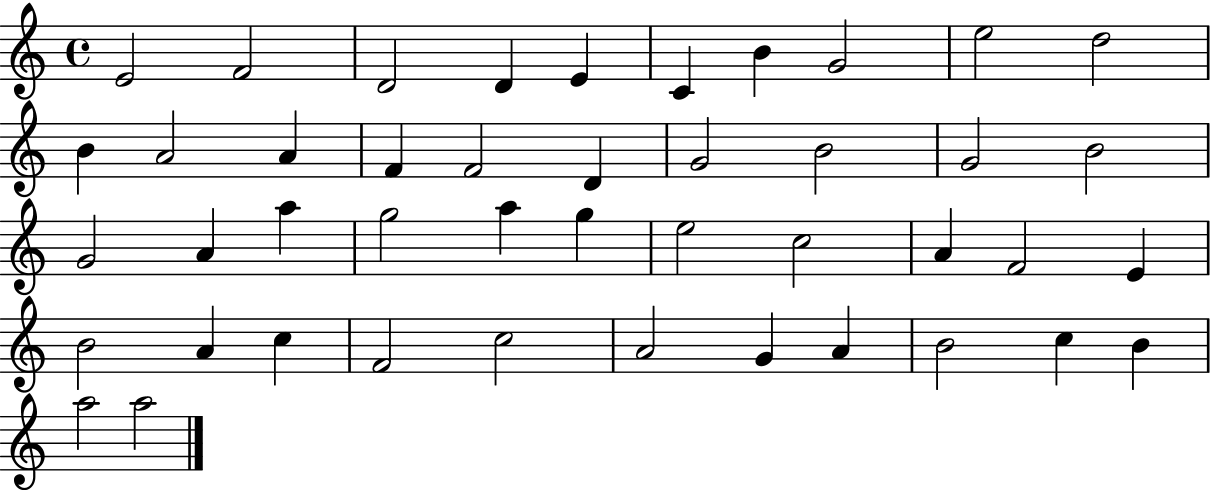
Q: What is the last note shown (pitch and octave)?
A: A5